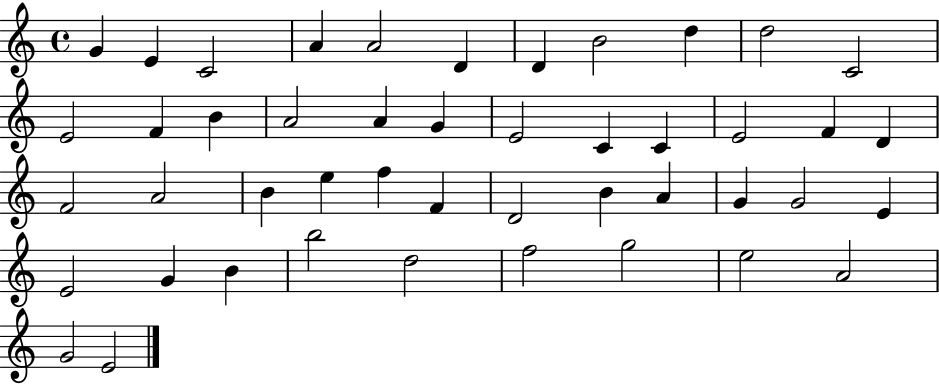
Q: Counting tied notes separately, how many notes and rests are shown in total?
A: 46